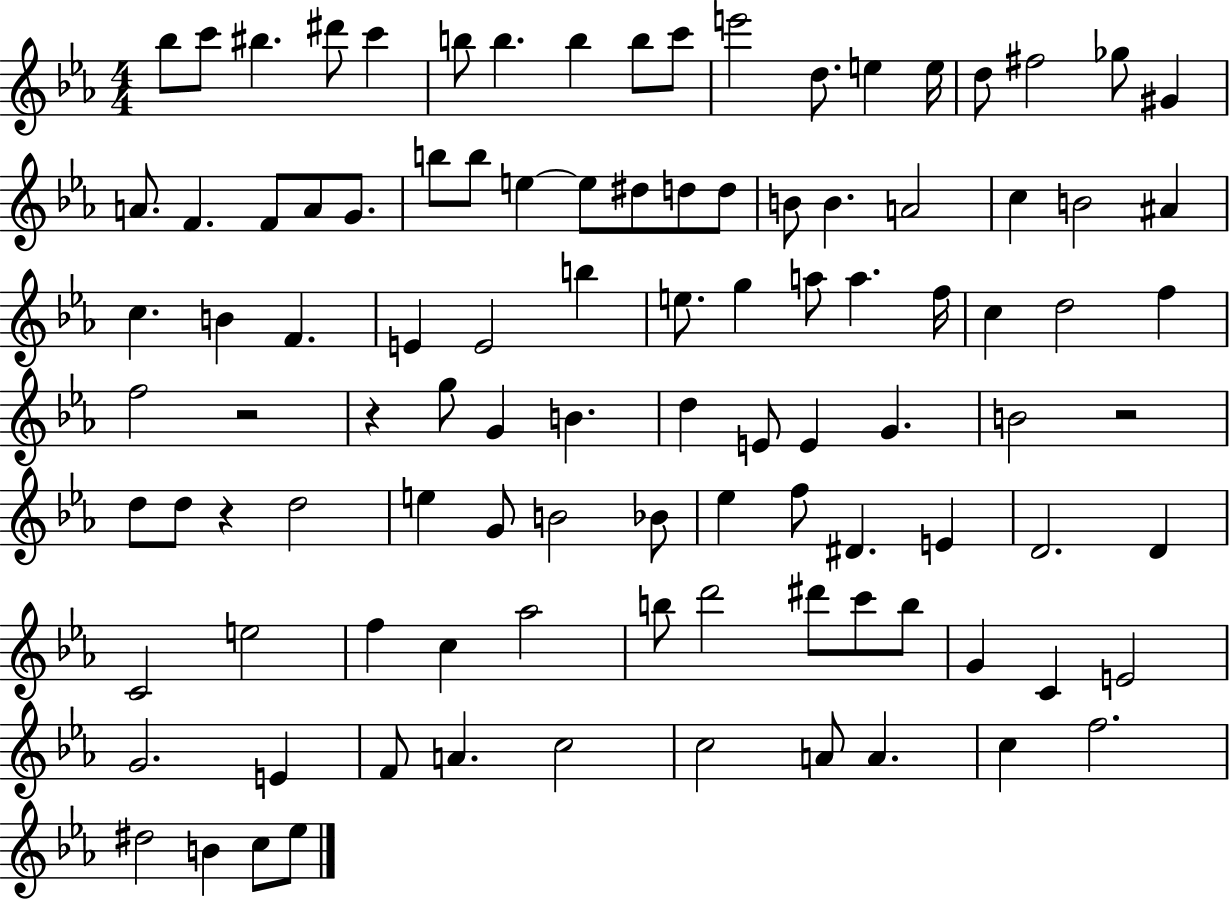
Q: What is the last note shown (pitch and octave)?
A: Eb5